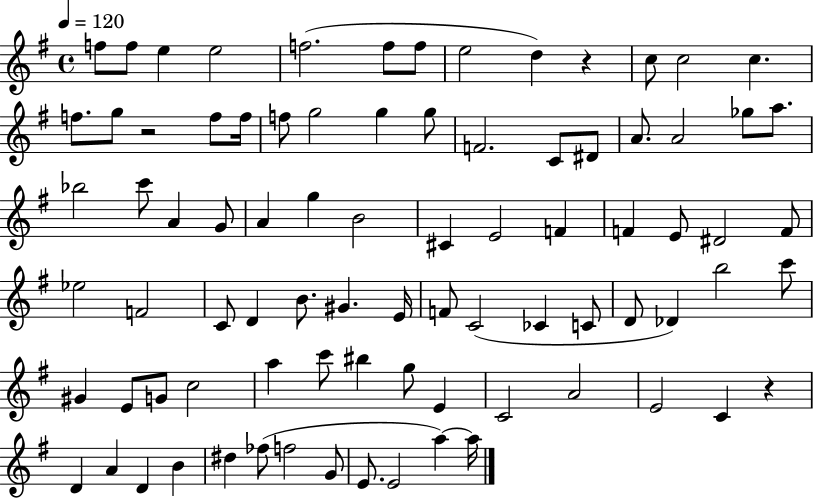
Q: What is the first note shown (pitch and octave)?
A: F5